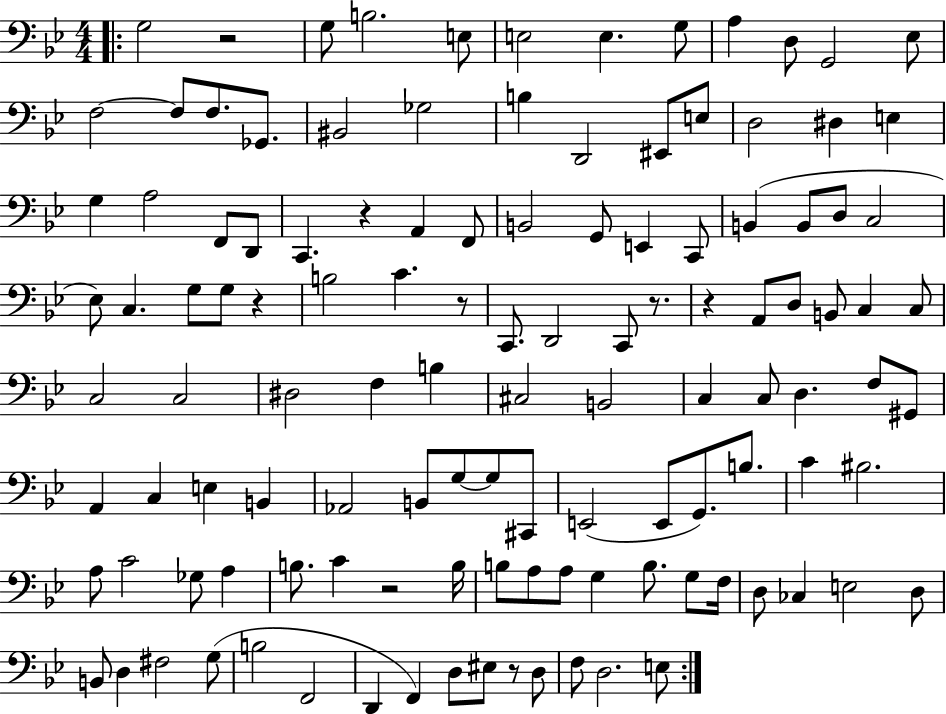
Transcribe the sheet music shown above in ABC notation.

X:1
T:
M:4/4
L:1/8
K:Bb clef=bass
|: G,4 z4 | G, =B,6 =E, | =E,4 =E,3 G, | A,2 D, G,,4 E, |
F,4- F, F,3/2 _G,,3/2 | ^B,,4 _G,4 | =B,2 D,,4 ^E,, =E, | D,4 ^D,2 =E,2 |
G,2 A,4 F,, D,, | C,,3 z2 A,,2 F,, | =B,,4 G,, =E,,2 C,, | (=B,,2 =B,, D, C,4 |
E,) C,3 G, G, z2 | =B,4 C3 z | C,,3/2 D,,4 C,, z3/2 | z2 A,, D, =B,, C,2 C, |
C,4 C,4 | ^D,4 F,2 =B,2 | ^C,4 =B,,4 | C,2 C, D,3 F, ^G,, |
A,,2 C,2 =E,2 =B,,2 | _A,,4 =B,, G,- G, ^C,, | (=E,,4 =E,, G,,3/2) =B,3/2 | C2 ^B,6 |
A, C4 _G, A,2 | =B,3/2 C2 z4 =B,/2 | =B, A, A, G,2 =B,3/2 G, F,/2 | D, _C,2 =E,4 D, |
=B,, D,2 ^F,4 (G, | =B,4 F,,4 | D,,2 F,,2) D, ^E, z D, | F, D,6 =E, :|